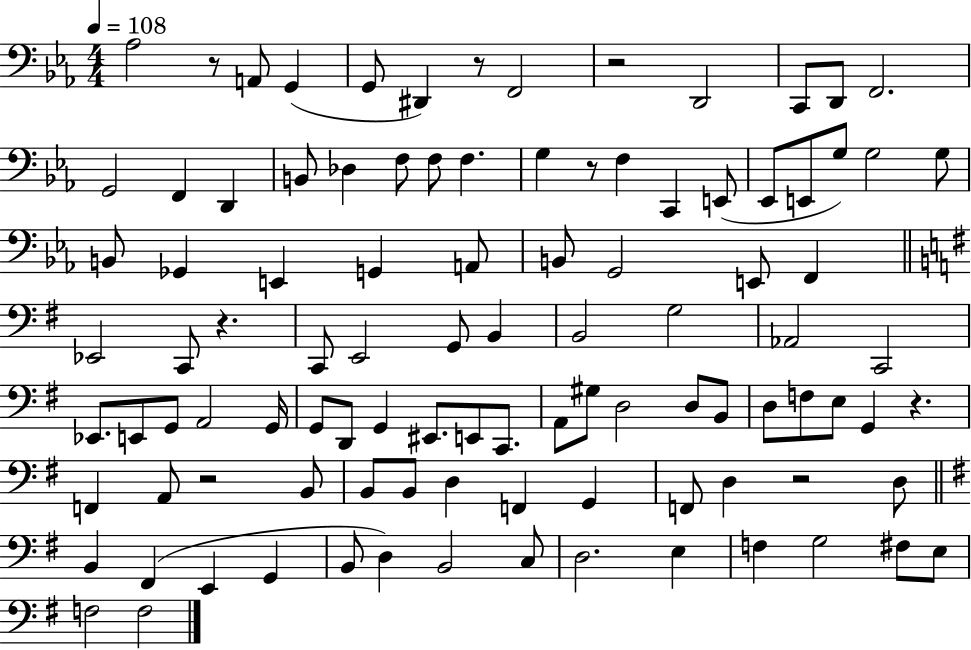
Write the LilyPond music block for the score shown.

{
  \clef bass
  \numericTimeSignature
  \time 4/4
  \key ees \major
  \tempo 4 = 108
  aes2 r8 a,8 g,4( | g,8 dis,4) r8 f,2 | r2 d,2 | c,8 d,8 f,2. | \break g,2 f,4 d,4 | b,8 des4 f8 f8 f4. | g4 r8 f4 c,4 e,8( | ees,8 e,8 g8) g2 g8 | \break b,8 ges,4 e,4 g,4 a,8 | b,8 g,2 e,8 f,4 | \bar "||" \break \key g \major ees,2 c,8 r4. | c,8 e,2 g,8 b,4 | b,2 g2 | aes,2 c,2 | \break ees,8. e,8 g,8 a,2 g,16 | g,8 d,8 g,4 eis,8. e,8 c,8. | a,8 gis8 d2 d8 b,8 | d8 f8 e8 g,4 r4. | \break f,4 a,8 r2 b,8 | b,8 b,8 d4 f,4 g,4 | f,8 d4 r2 d8 | \bar "||" \break \key e \minor b,4 fis,4( e,4 g,4 | b,8 d4) b,2 c8 | d2. e4 | f4 g2 fis8 e8 | \break f2 f2 | \bar "|."
}